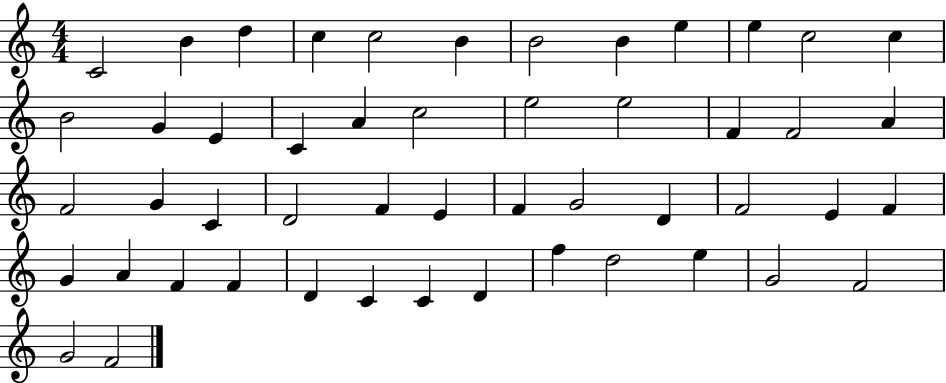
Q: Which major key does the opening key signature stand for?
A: C major